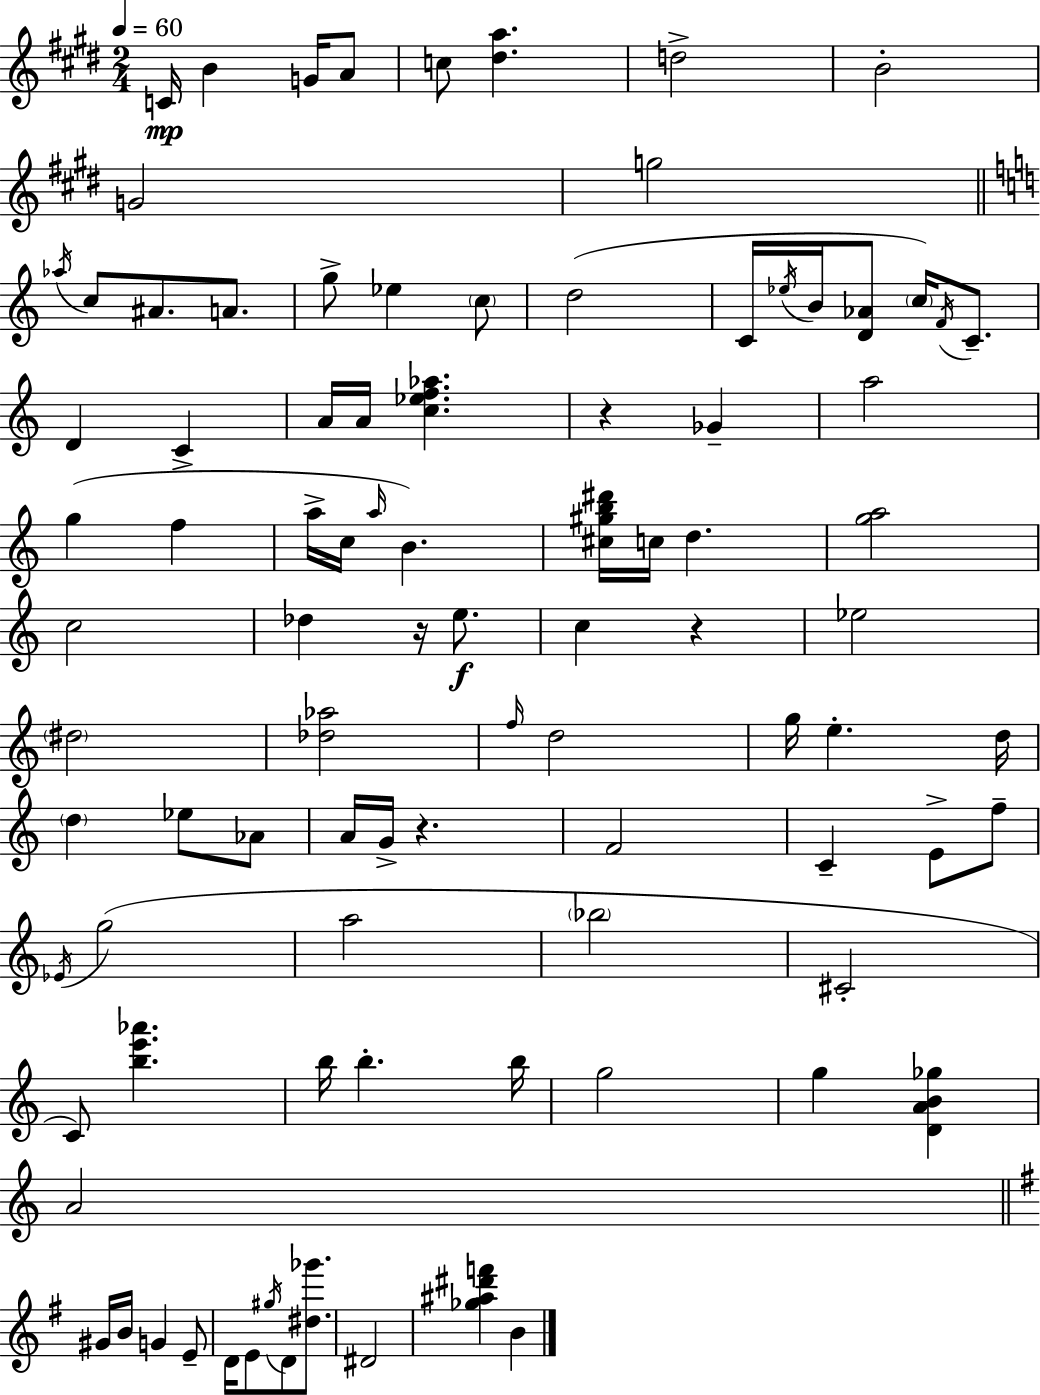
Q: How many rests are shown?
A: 4